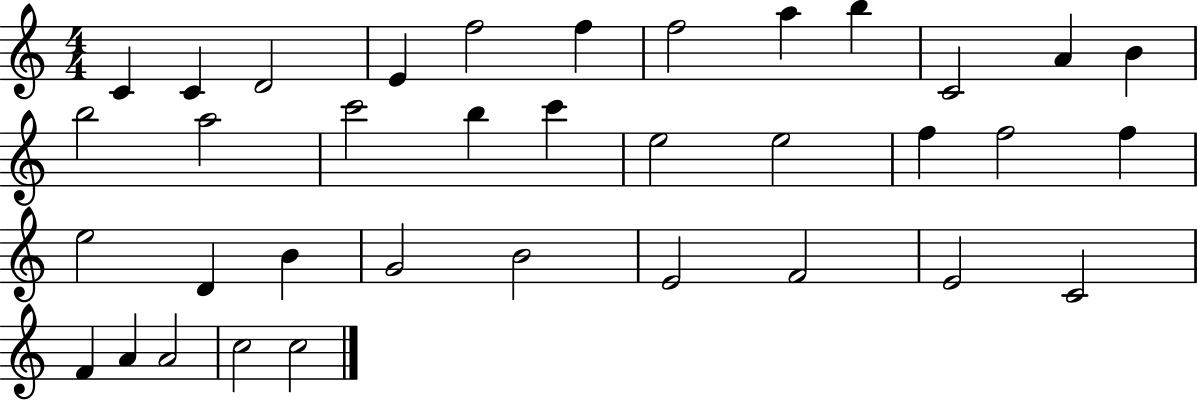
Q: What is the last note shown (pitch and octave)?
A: C5